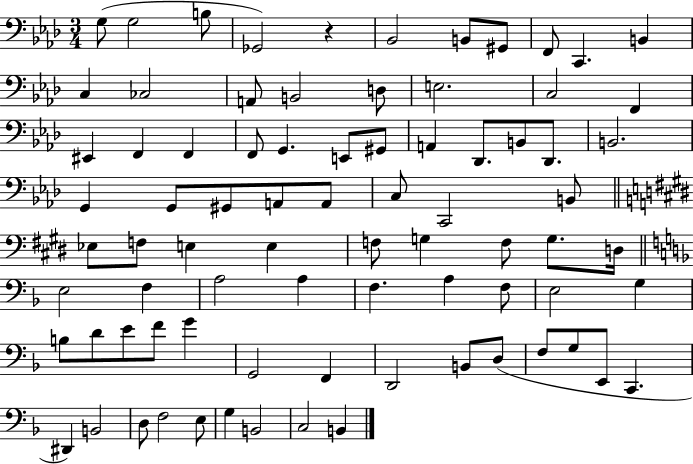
{
  \clef bass
  \numericTimeSignature
  \time 3/4
  \key aes \major
  g8( g2 b8 | ges,2) r4 | bes,2 b,8 gis,8 | f,8 c,4. b,4 | \break c4 ces2 | a,8 b,2 d8 | e2. | c2 f,4 | \break eis,4 f,4 f,4 | f,8 g,4. e,8 gis,8 | a,4 des,8. b,8 des,8. | b,2. | \break g,4 g,8 gis,8 a,8 a,8 | c8 c,2 b,8 | \bar "||" \break \key e \major ees8 f8 e4 e4 | f8 g4 f8 g8. d16 | \bar "||" \break \key d \minor e2 f4 | a2 a4 | f4. a4 f8 | e2 g4 | \break b8 d'8 e'8 f'8 g'4 | g,2 f,4 | d,2 b,8 d8( | f8 g8 e,8 c,4. | \break dis,4) b,2 | d8 f2 e8 | g4 b,2 | c2 b,4 | \break \bar "|."
}